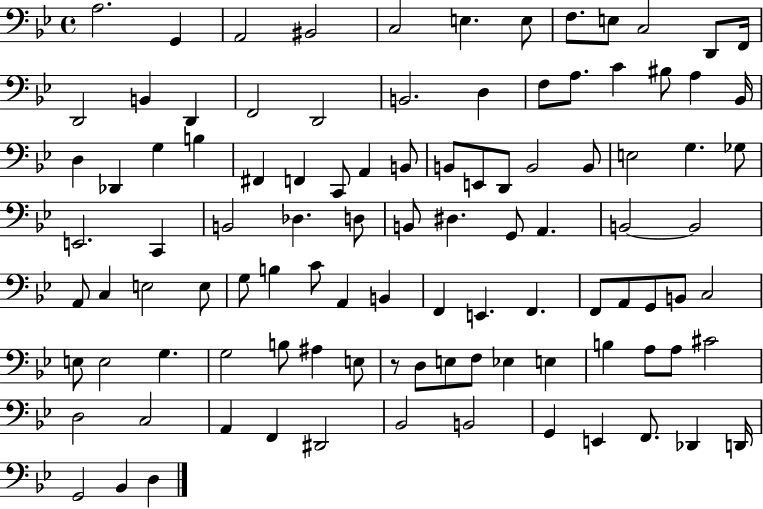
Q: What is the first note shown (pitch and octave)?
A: A3